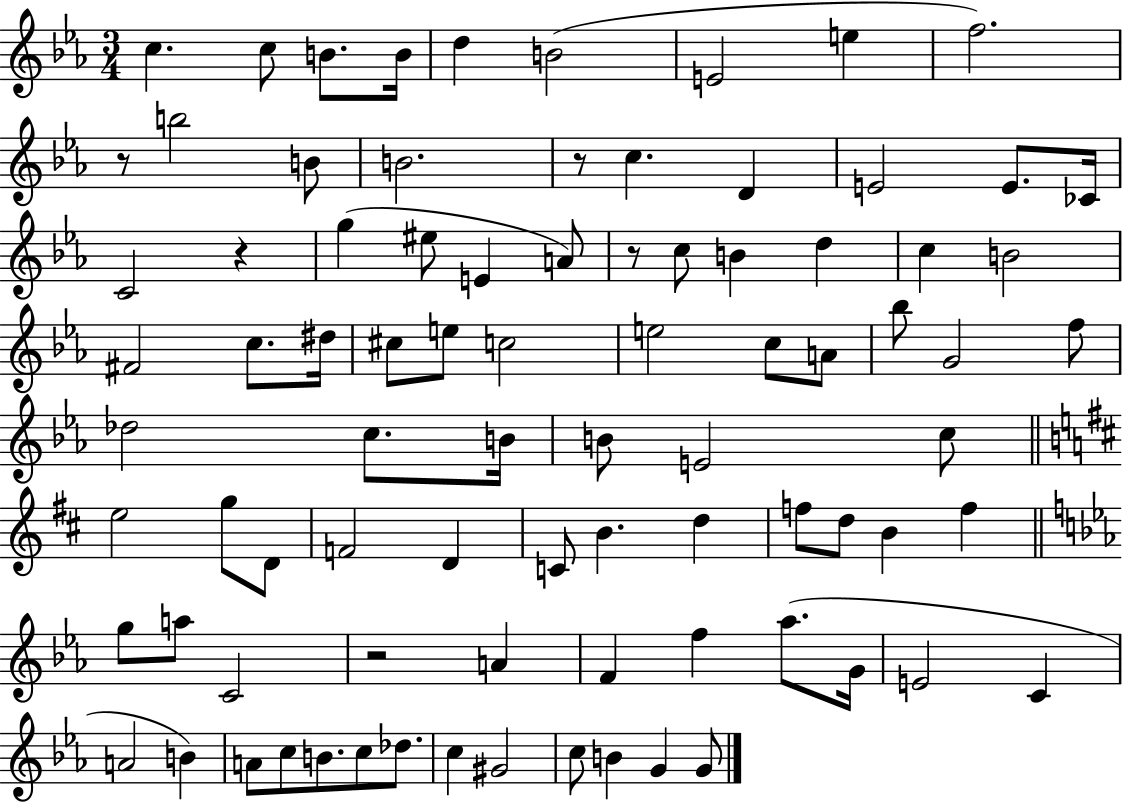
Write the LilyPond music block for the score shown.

{
  \clef treble
  \numericTimeSignature
  \time 3/4
  \key ees \major
  c''4. c''8 b'8. b'16 | d''4 b'2( | e'2 e''4 | f''2.) | \break r8 b''2 b'8 | b'2. | r8 c''4. d'4 | e'2 e'8. ces'16 | \break c'2 r4 | g''4( eis''8 e'4 a'8) | r8 c''8 b'4 d''4 | c''4 b'2 | \break fis'2 c''8. dis''16 | cis''8 e''8 c''2 | e''2 c''8 a'8 | bes''8 g'2 f''8 | \break des''2 c''8. b'16 | b'8 e'2 c''8 | \bar "||" \break \key d \major e''2 g''8 d'8 | f'2 d'4 | c'8 b'4. d''4 | f''8 d''8 b'4 f''4 | \break \bar "||" \break \key ees \major g''8 a''8 c'2 | r2 a'4 | f'4 f''4 aes''8.( g'16 | e'2 c'4 | \break a'2 b'4) | a'8 c''8 b'8. c''8 des''8. | c''4 gis'2 | c''8 b'4 g'4 g'8 | \break \bar "|."
}